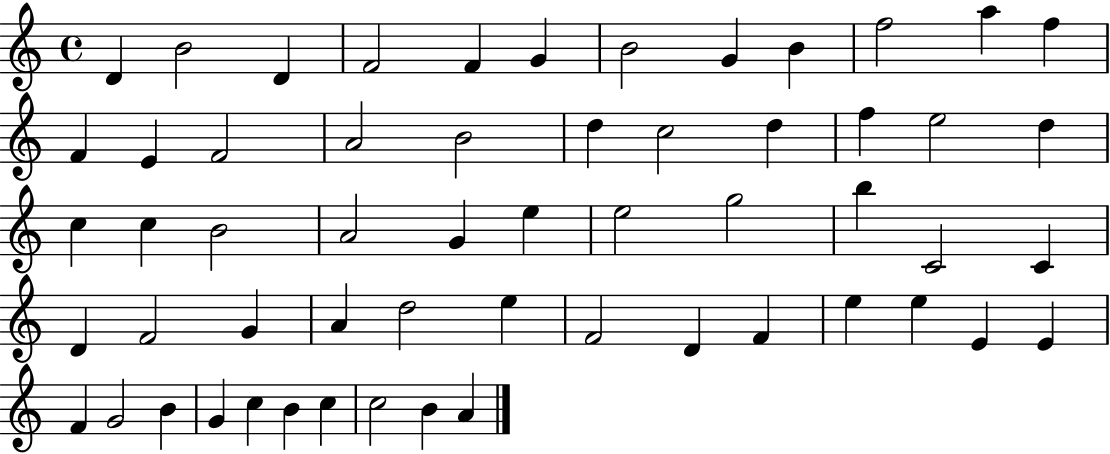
X:1
T:
M:C
L:1/8
K:C
D2 B4 D2 | F4 F2 G2 | B4 G2 B2 | f4 a2 f2 |
F2 E2 F4 | A4 B4 | d2 c4 d2 | f2 e4 d2 |
c2 c2 B4 | A4 G2 e2 | e4 g4 | b2 C4 C2 |
D2 F4 G2 | A2 d4 e2 | F4 D2 F2 | e2 e2 E2 E2 |
F2 G4 B2 | G2 c2 B2 c2 | c4 B2 A2 |]